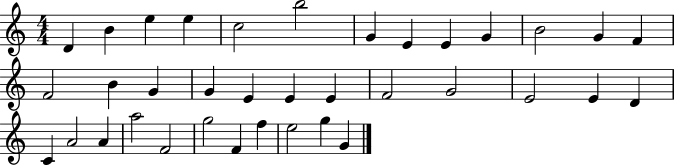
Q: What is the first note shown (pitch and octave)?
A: D4